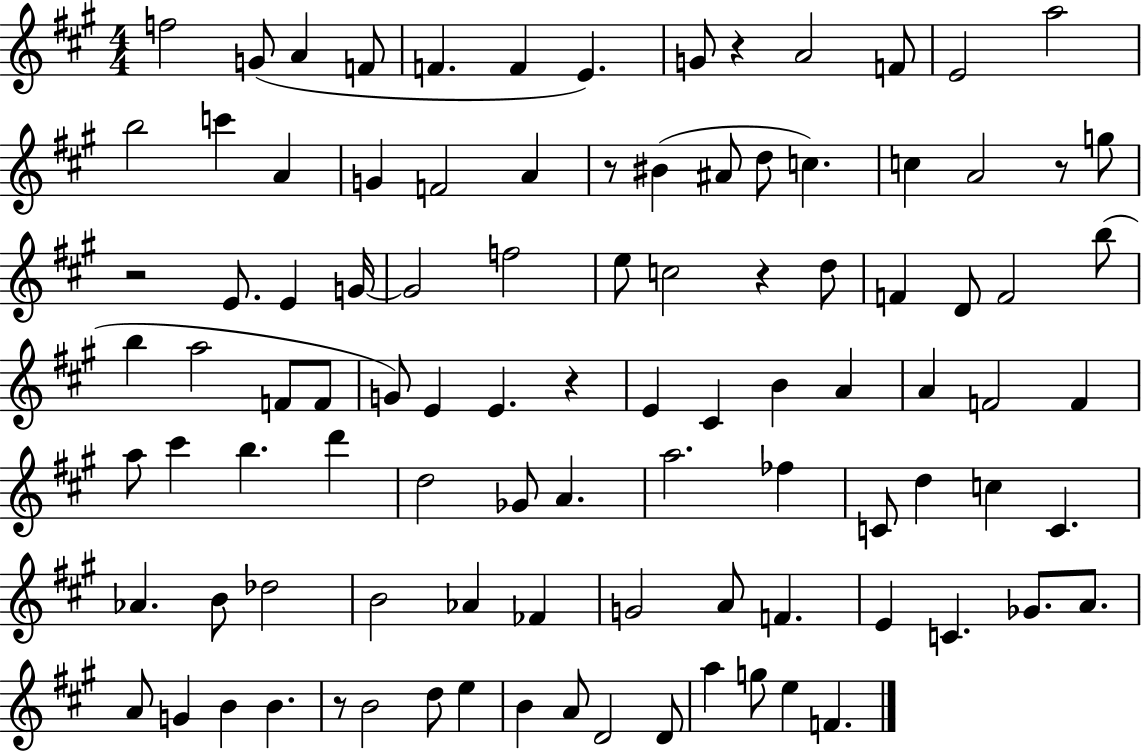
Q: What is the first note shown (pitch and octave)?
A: F5